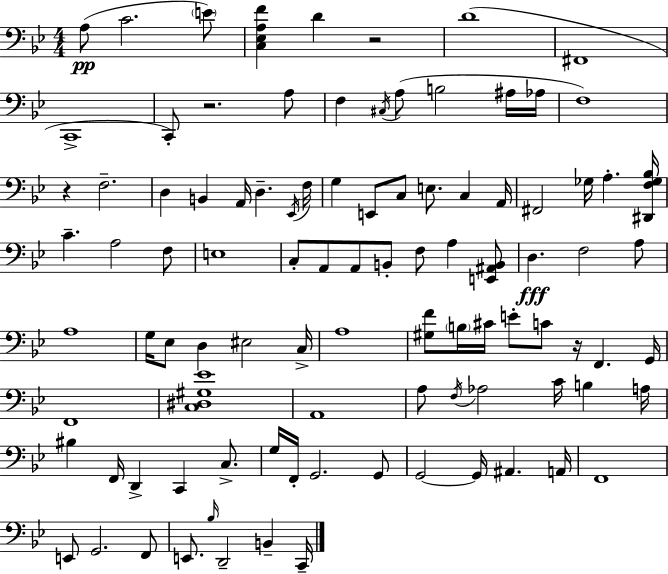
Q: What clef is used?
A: bass